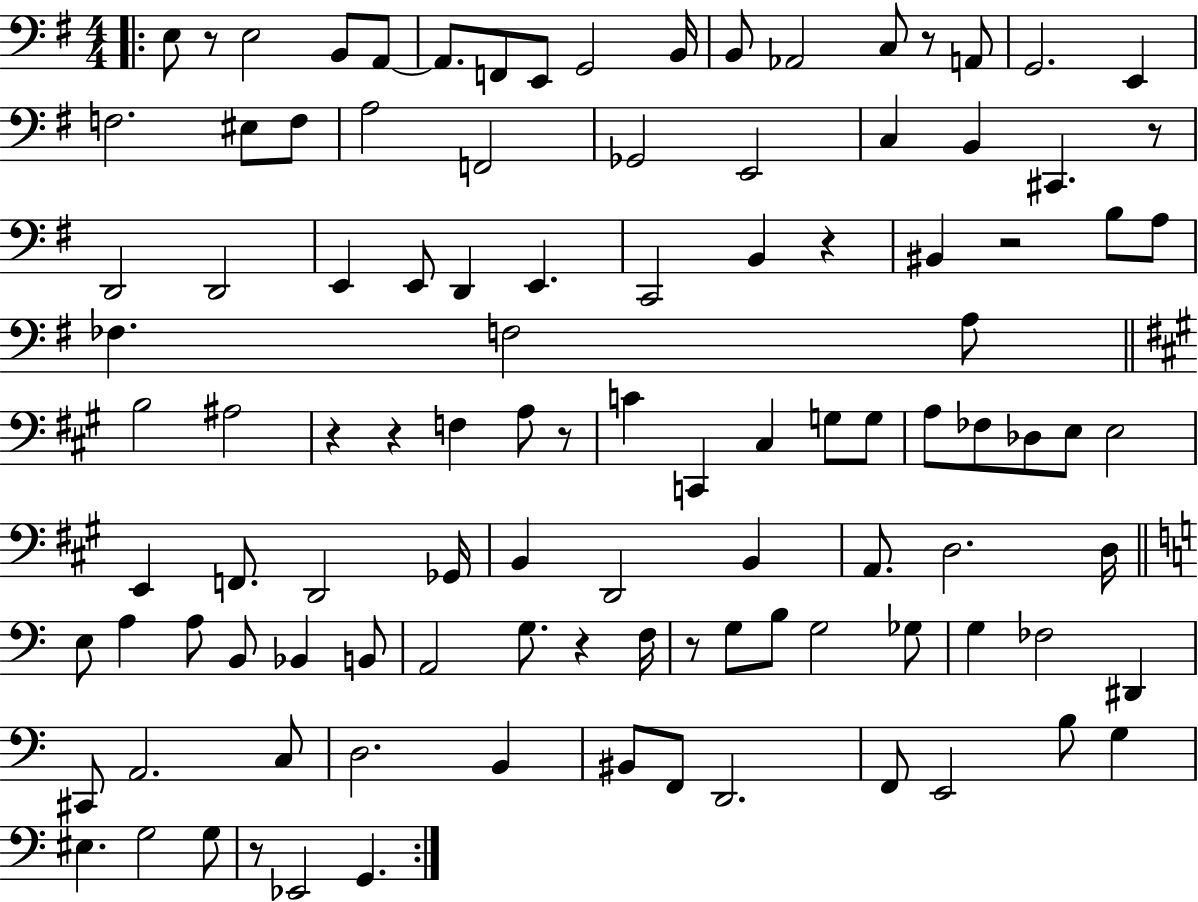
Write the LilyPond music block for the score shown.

{
  \clef bass
  \numericTimeSignature
  \time 4/4
  \key g \major
  \repeat volta 2 { \bar ".|:" e8 r8 e2 b,8 a,8~ | a,8. f,8 e,8 g,2 b,16 | b,8 aes,2 c8 r8 a,8 | g,2. e,4 | \break f2. eis8 f8 | a2 f,2 | ges,2 e,2 | c4 b,4 cis,4. r8 | \break d,2 d,2 | e,4 e,8 d,4 e,4. | c,2 b,4 r4 | bis,4 r2 b8 a8 | \break fes4. f2 a8 | \bar "||" \break \key a \major b2 ais2 | r4 r4 f4 a8 r8 | c'4 c,4 cis4 g8 g8 | a8 fes8 des8 e8 e2 | \break e,4 f,8. d,2 ges,16 | b,4 d,2 b,4 | a,8. d2. d16 | \bar "||" \break \key c \major e8 a4 a8 b,8 bes,4 b,8 | a,2 g8. r4 f16 | r8 g8 b8 g2 ges8 | g4 fes2 dis,4 | \break cis,8 a,2. c8 | d2. b,4 | bis,8 f,8 d,2. | f,8 e,2 b8 g4 | \break eis4. g2 g8 | r8 ees,2 g,4. | }
}